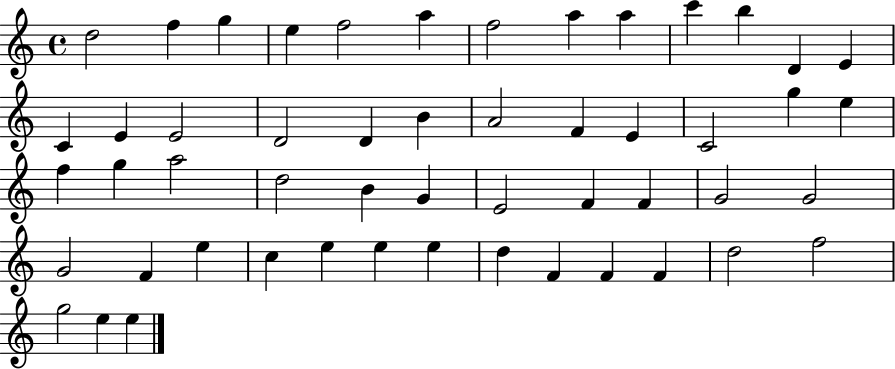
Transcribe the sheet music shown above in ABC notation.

X:1
T:
M:C
L:1/8
K:C
d4 f2 g2 | e2 f4 a2 | f4 a2 a2 | c'2 b2 D2 E2 |
C2 E2 E4 | D4 D2 B2 | A4 F2 E2 | C4 g2 e2 |
f2 g2 a4 | d4 B2 G2 | E4 F2 F2 | G4 G4 |
G4 F2 e2 | c2 e2 e2 e2 | d2 F2 F2 F2 | d4 f4 |
g4 e2 e2 |]